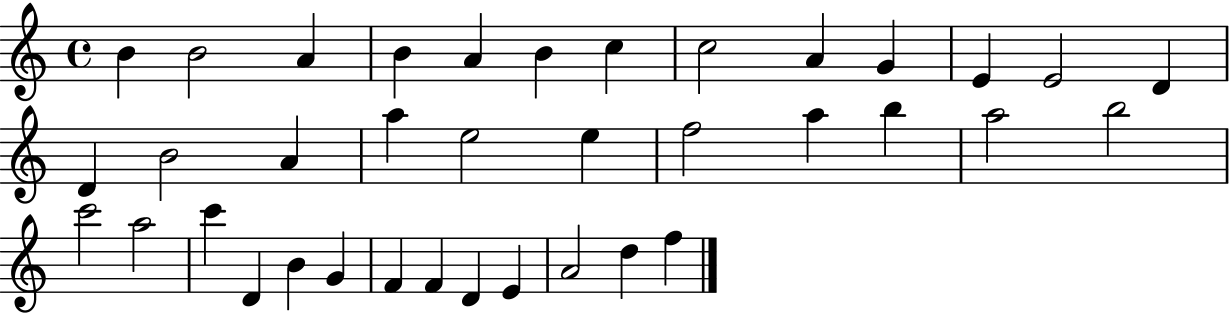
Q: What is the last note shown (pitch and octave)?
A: F5